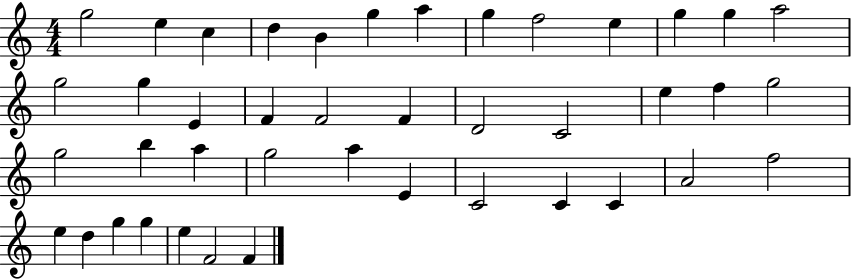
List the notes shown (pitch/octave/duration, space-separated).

G5/h E5/q C5/q D5/q B4/q G5/q A5/q G5/q F5/h E5/q G5/q G5/q A5/h G5/h G5/q E4/q F4/q F4/h F4/q D4/h C4/h E5/q F5/q G5/h G5/h B5/q A5/q G5/h A5/q E4/q C4/h C4/q C4/q A4/h F5/h E5/q D5/q G5/q G5/q E5/q F4/h F4/q